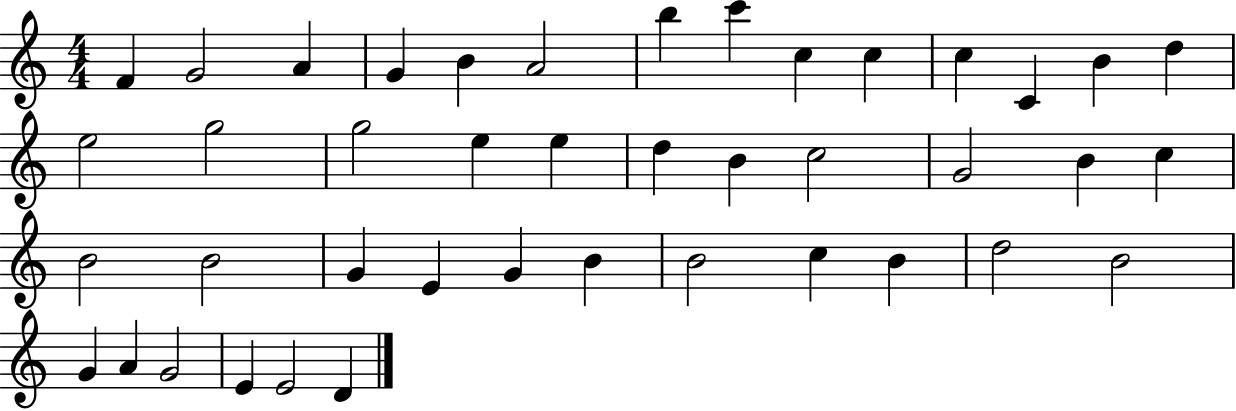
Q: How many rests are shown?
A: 0